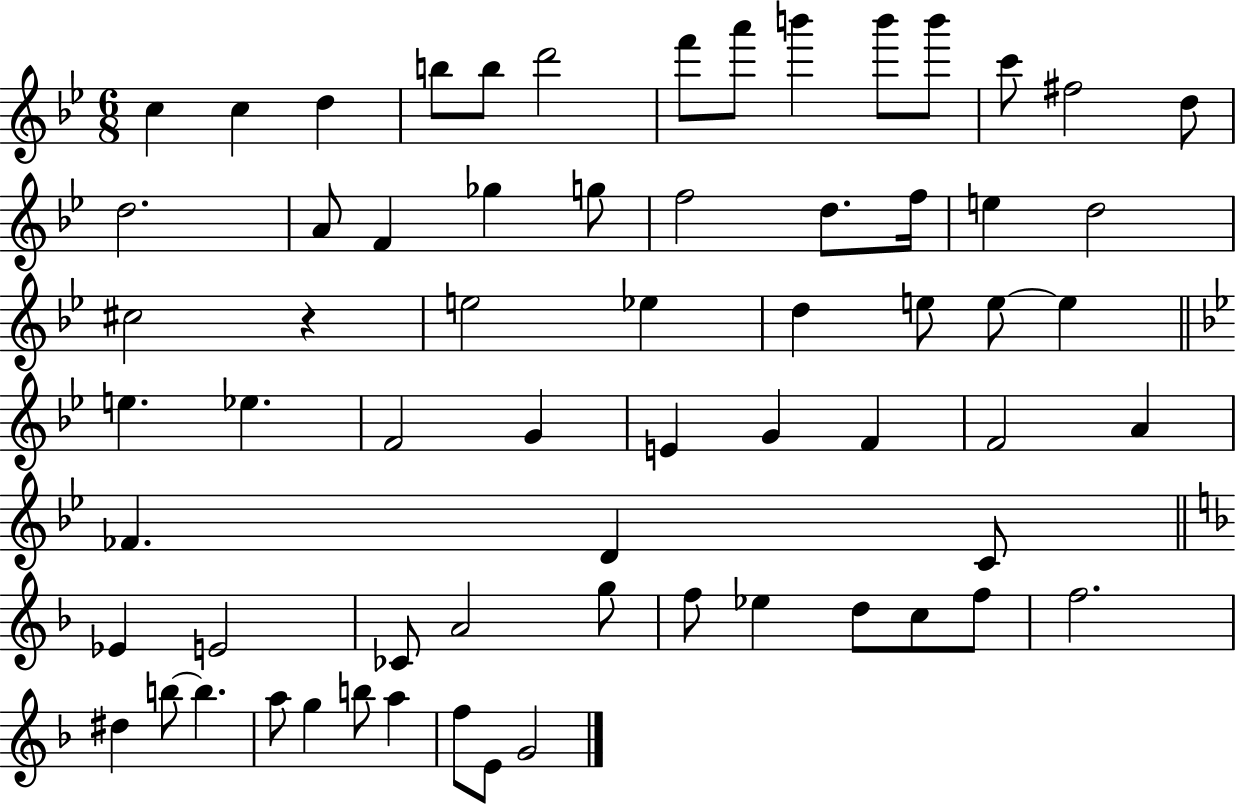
{
  \clef treble
  \numericTimeSignature
  \time 6/8
  \key bes \major
  c''4 c''4 d''4 | b''8 b''8 d'''2 | f'''8 a'''8 b'''4 b'''8 b'''8 | c'''8 fis''2 d''8 | \break d''2. | a'8 f'4 ges''4 g''8 | f''2 d''8. f''16 | e''4 d''2 | \break cis''2 r4 | e''2 ees''4 | d''4 e''8 e''8~ e''4 | \bar "||" \break \key g \minor e''4. ees''4. | f'2 g'4 | e'4 g'4 f'4 | f'2 a'4 | \break fes'4. d'4 c'8 | \bar "||" \break \key f \major ees'4 e'2 | ces'8 a'2 g''8 | f''8 ees''4 d''8 c''8 f''8 | f''2. | \break dis''4 b''8~ b''4. | a''8 g''4 b''8 a''4 | f''8 e'8 g'2 | \bar "|."
}